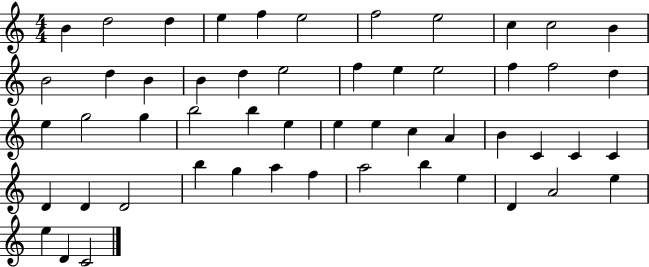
{
  \clef treble
  \numericTimeSignature
  \time 4/4
  \key c \major
  b'4 d''2 d''4 | e''4 f''4 e''2 | f''2 e''2 | c''4 c''2 b'4 | \break b'2 d''4 b'4 | b'4 d''4 e''2 | f''4 e''4 e''2 | f''4 f''2 d''4 | \break e''4 g''2 g''4 | b''2 b''4 e''4 | e''4 e''4 c''4 a'4 | b'4 c'4 c'4 c'4 | \break d'4 d'4 d'2 | b''4 g''4 a''4 f''4 | a''2 b''4 e''4 | d'4 a'2 e''4 | \break e''4 d'4 c'2 | \bar "|."
}